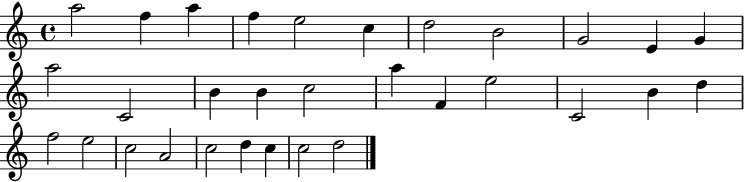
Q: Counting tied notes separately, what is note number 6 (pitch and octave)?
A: C5